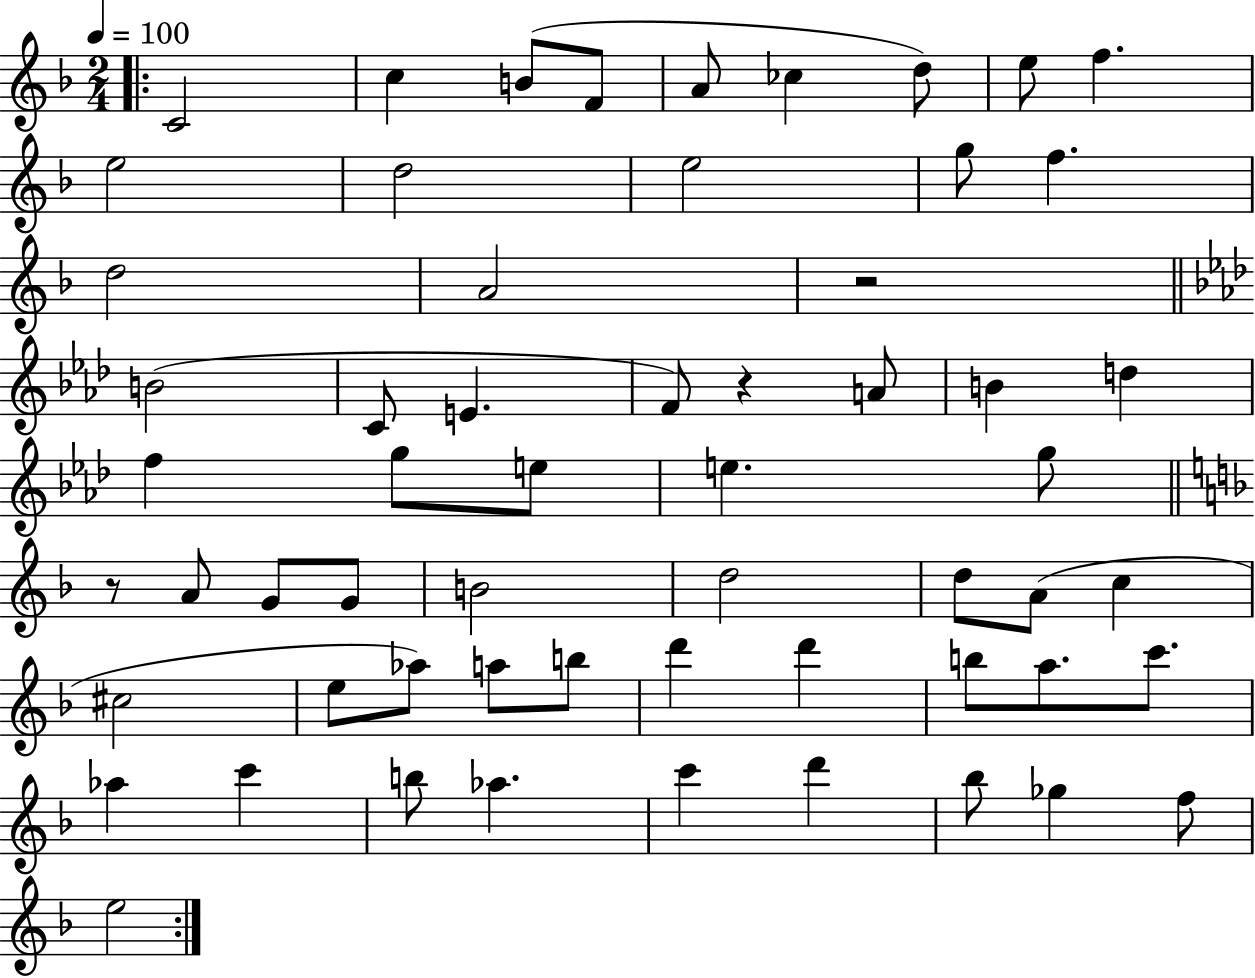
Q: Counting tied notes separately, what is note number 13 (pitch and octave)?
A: G5